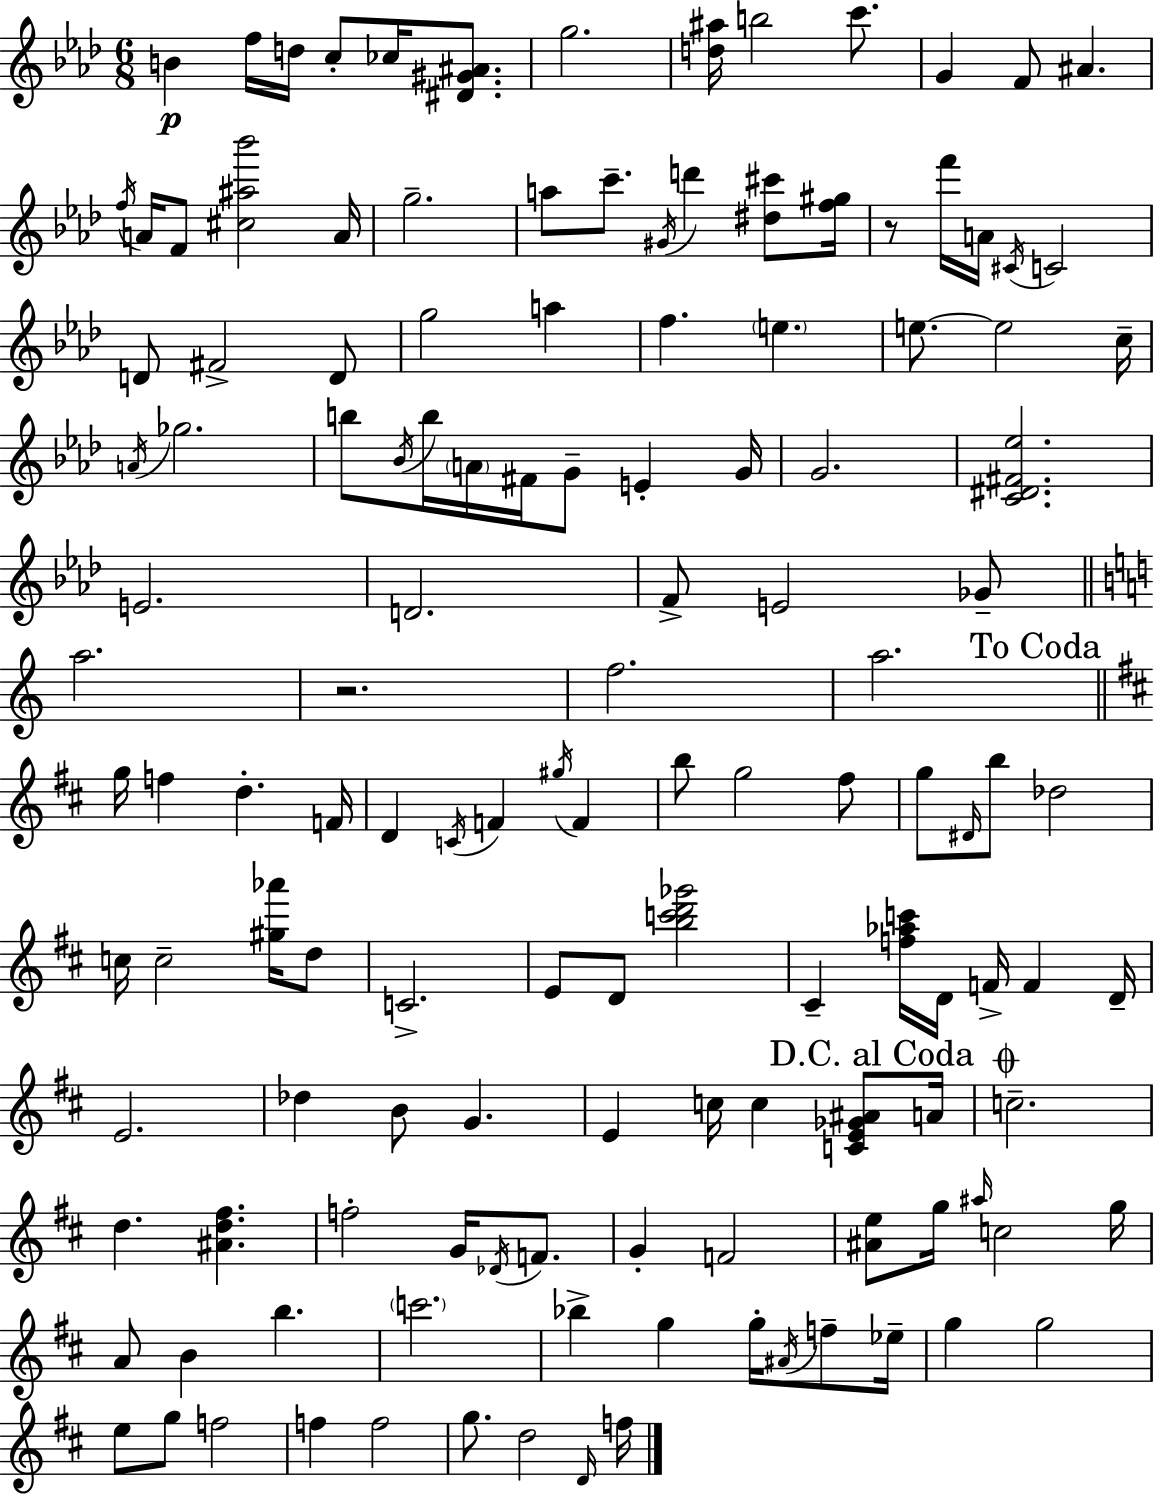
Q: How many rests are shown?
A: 2